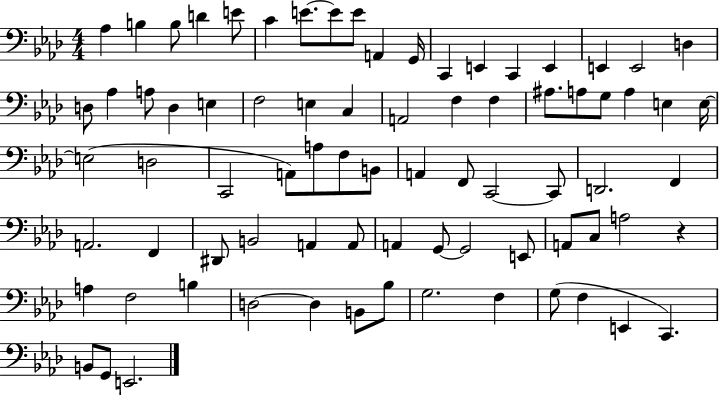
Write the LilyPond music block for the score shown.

{
  \clef bass
  \numericTimeSignature
  \time 4/4
  \key aes \major
  aes4 b4 b8 d'4 e'8 | c'4 e'8.~ e'8 e'8 a,4 g,16 | c,4 e,4 c,4 e,4 | e,4 e,2 d4 | \break d8 aes4 a8 d4 e4 | f2 e4 c4 | a,2 f4 f4 | ais8. a8 g8 a4 e4 e16~ | \break e2( d2 | c,2 a,8) a8 f8 b,8 | a,4 f,8 c,2~ c,8 | d,2. f,4 | \break a,2. f,4 | dis,8 b,2 a,4 a,8 | a,4 g,8~ g,2 e,8 | a,8 c8 a2 r4 | \break a4 f2 b4 | d2~ d4 b,8 bes8 | g2. f4 | g8( f4 e,4 c,4.) | \break b,8 g,8 e,2. | \bar "|."
}